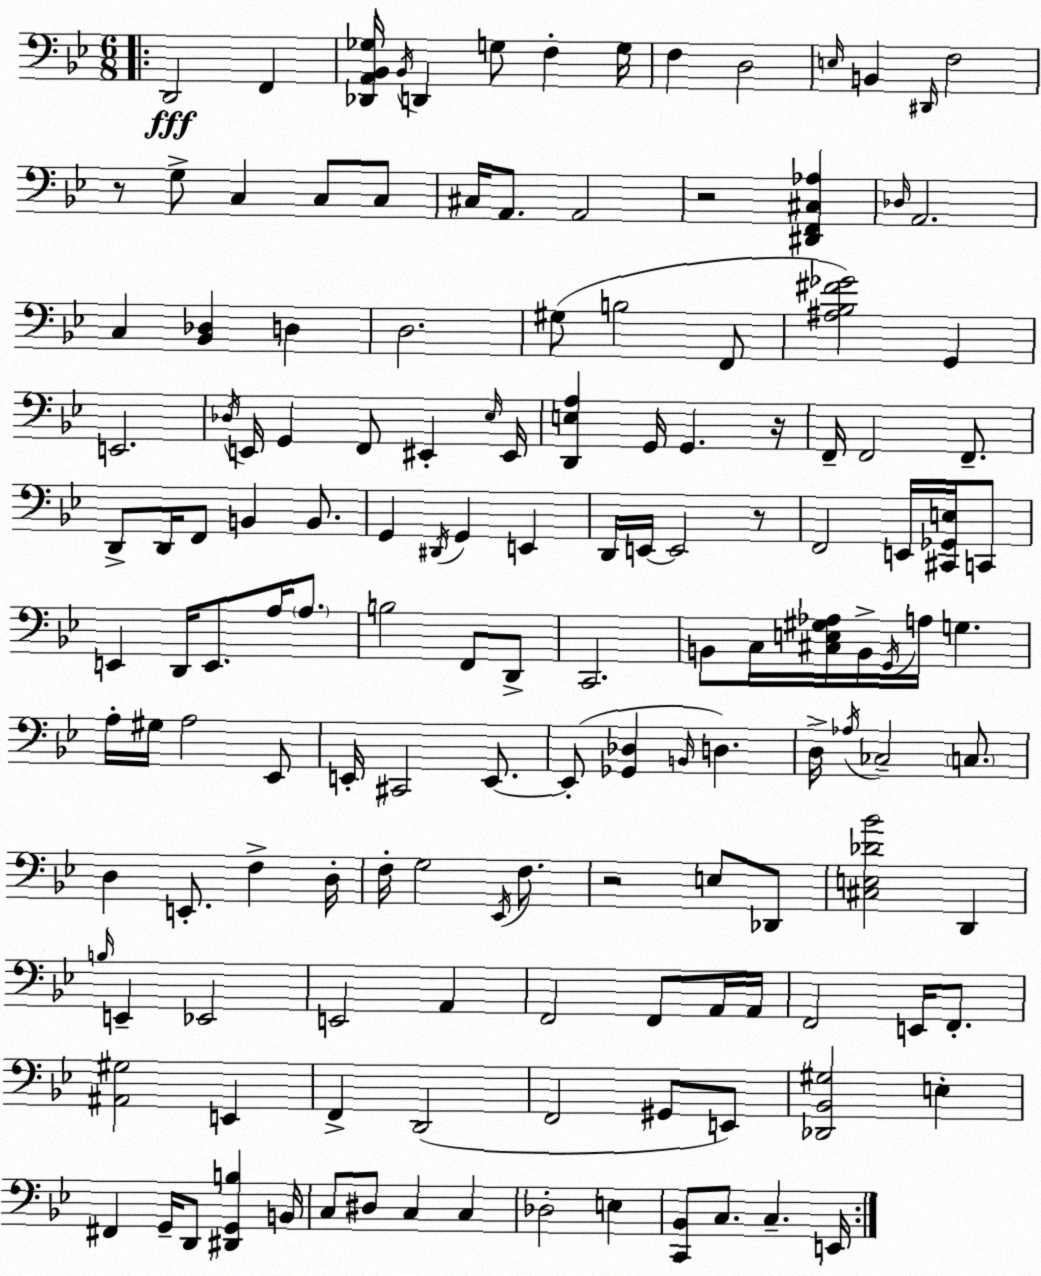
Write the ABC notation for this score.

X:1
T:
M:6/8
L:1/8
K:Gm clef=bass
|: !fff!D,,4 F,,2 | [_D,,A,,B,,_G,]/2 {/B,,/2} =D,,2 =G, .F,2 =G,/2 | F,2 D,4 | {=E,/2} =B,,2 {^D,,/2} F,4 |
z !accent!G, C,2 C, C, | ^C,/2 A,,3/2 A,,4 | z4 [^D,,F,,^C,_A,]2 | {_D,/2} A,,6 |
C,2 [B,,_D,]2 =D,2 | D,6 | (^G, =B,4 F,, | [^A,B,^F_G]4) =G,,2 |
=E,,6 | {/_D,/2} =E,,/2 G,,2 F,, .^E,,2 {_E,/2} ^E,,/2 | [D,,=E,A,]2 G,,/2 G,,3 z/2 | !tenuto!F,,/2 F,,4 !tenuto!F,,3/2 |
!accent!D,, D,,/2 F,, =B,,2 =B,,3/2 | G,,2 {/^D,,/2} G,,2 =E,,2 | D,,/2 =E,,/2- =E,,4 z | F,,4 =E,,/2 [^C,,_G,,=E,]/2 =C,, |
=E,,2 D,,/2 =E,,3/2 A,/2 A,3/2 | =B,4 F,, !accent!D,, | C,,6 | =B,, C,/2 [^C,=E,^G,_A,]/2 !accent!=B,,/2 {/=G,,/2} =A,/2 =G,3 |
.A,/2 ^G,/2 A,4 E,, | .=E,,/2 ^C,,4 =E,,3/2- | (.=E,, [_G,,_D,]2 {=B,,/2} =D,3) | !accent!D,/2 {/_A,/2} !tenuto!_C,4 =C,3/2 |
D,2 .=E,,3/2 !accent!F,2 .D,/2 | .F,/2 G,4 {/E,,/2} F,3/2 | z4 =E, _D,, | [^C,=E,_DB]4 =D,,2 |
{=B,/2} !tenuto!=E,,2 _E,,4 | =E,,4 A,,2 | F,,4 F,, A,,/2 A,,/2 | F,,4 =E,,/2 .F,,3/2 |
[^A,,^G,]4 =E,,2 | !accent!F,,2 (D,,4 | F,,4 ^G,, =E,,) | [_D,,B,,^G,]4 .=E,2 |
^F,,2 !tenuto!G,,/2 D,, [^D,,G,,=B,]2 =B,,/2 | C, ^D, C,2 C,2 | ._D,4 =E,2 | [C,,B,,] C,3/2 !tenuto!C,3 =E,,/2 :|